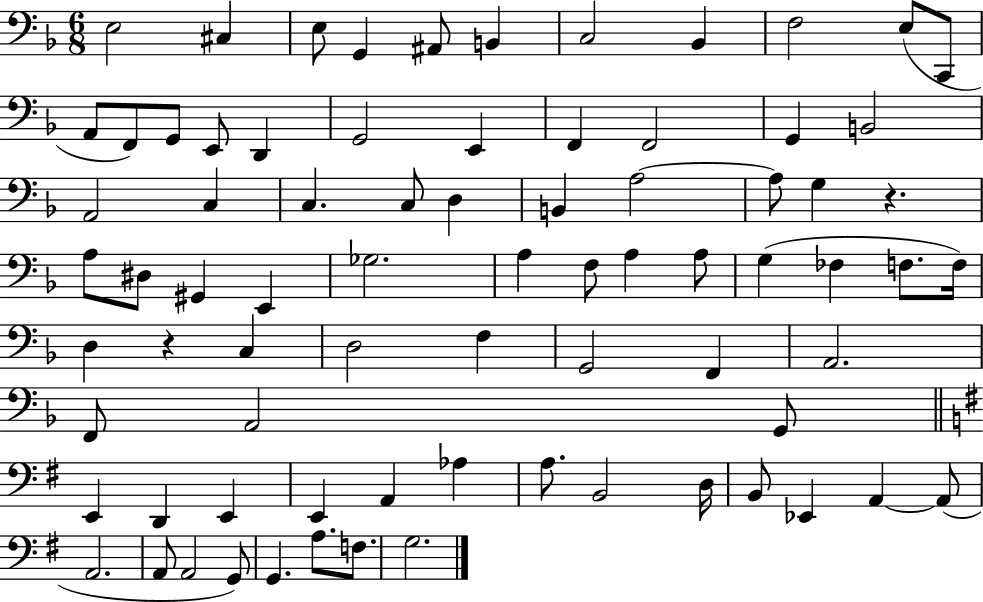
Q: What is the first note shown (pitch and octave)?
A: E3